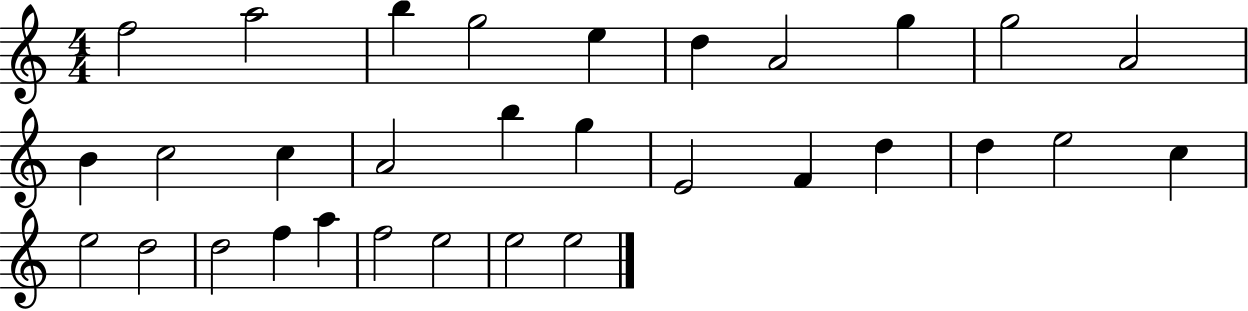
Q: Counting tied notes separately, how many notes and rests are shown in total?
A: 31